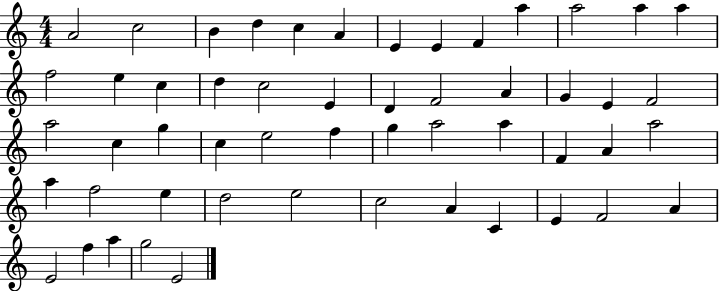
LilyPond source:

{
  \clef treble
  \numericTimeSignature
  \time 4/4
  \key c \major
  a'2 c''2 | b'4 d''4 c''4 a'4 | e'4 e'4 f'4 a''4 | a''2 a''4 a''4 | \break f''2 e''4 c''4 | d''4 c''2 e'4 | d'4 f'2 a'4 | g'4 e'4 f'2 | \break a''2 c''4 g''4 | c''4 e''2 f''4 | g''4 a''2 a''4 | f'4 a'4 a''2 | \break a''4 f''2 e''4 | d''2 e''2 | c''2 a'4 c'4 | e'4 f'2 a'4 | \break e'2 f''4 a''4 | g''2 e'2 | \bar "|."
}